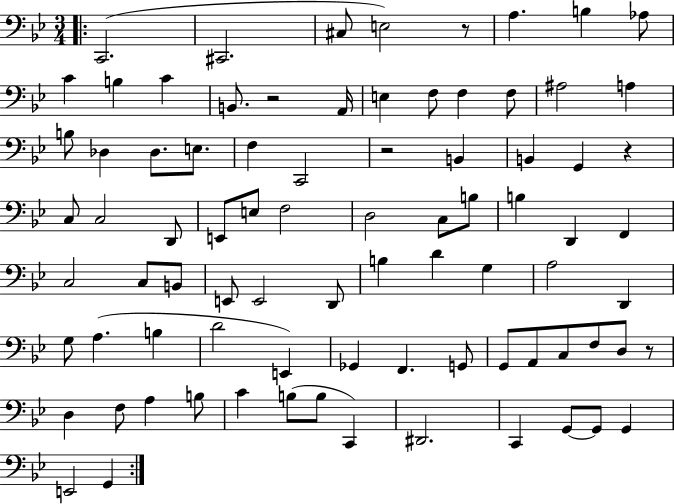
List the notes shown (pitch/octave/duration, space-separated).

C2/h. C#2/h. C#3/e E3/h R/e A3/q. B3/q Ab3/e C4/q B3/q C4/q B2/e. R/h A2/s E3/q F3/e F3/q F3/e A#3/h A3/q B3/e Db3/q Db3/e. E3/e. F3/q C2/h R/h B2/q B2/q G2/q R/q C3/e C3/h D2/e E2/e E3/e F3/h D3/h C3/e B3/e B3/q D2/q F2/q C3/h C3/e B2/e E2/e E2/h D2/e B3/q D4/q G3/q A3/h D2/q G3/e A3/q. B3/q D4/h E2/q Gb2/q F2/q. G2/e G2/e A2/e C3/e F3/e D3/e R/e D3/q F3/e A3/q B3/e C4/q B3/e B3/e C2/q D#2/h. C2/q G2/e G2/e G2/q E2/h G2/q